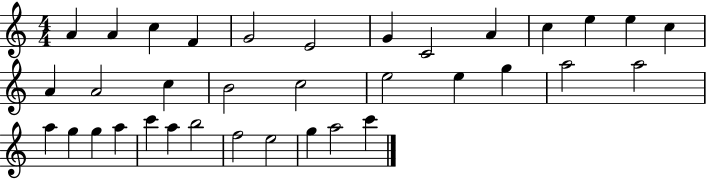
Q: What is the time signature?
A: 4/4